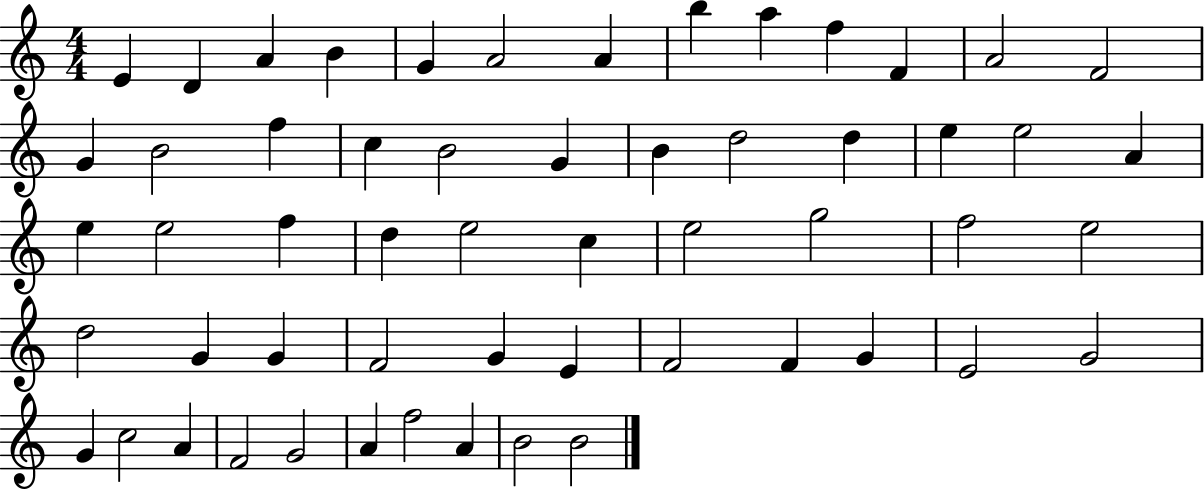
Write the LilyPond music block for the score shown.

{
  \clef treble
  \numericTimeSignature
  \time 4/4
  \key c \major
  e'4 d'4 a'4 b'4 | g'4 a'2 a'4 | b''4 a''4 f''4 f'4 | a'2 f'2 | \break g'4 b'2 f''4 | c''4 b'2 g'4 | b'4 d''2 d''4 | e''4 e''2 a'4 | \break e''4 e''2 f''4 | d''4 e''2 c''4 | e''2 g''2 | f''2 e''2 | \break d''2 g'4 g'4 | f'2 g'4 e'4 | f'2 f'4 g'4 | e'2 g'2 | \break g'4 c''2 a'4 | f'2 g'2 | a'4 f''2 a'4 | b'2 b'2 | \break \bar "|."
}